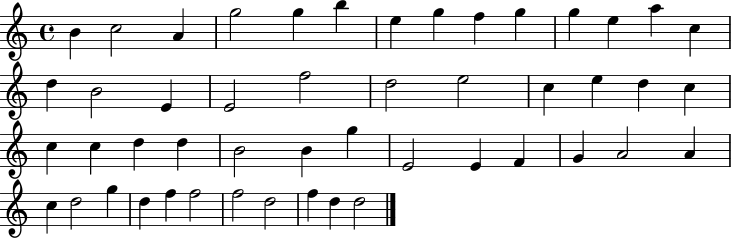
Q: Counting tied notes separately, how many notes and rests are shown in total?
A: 49